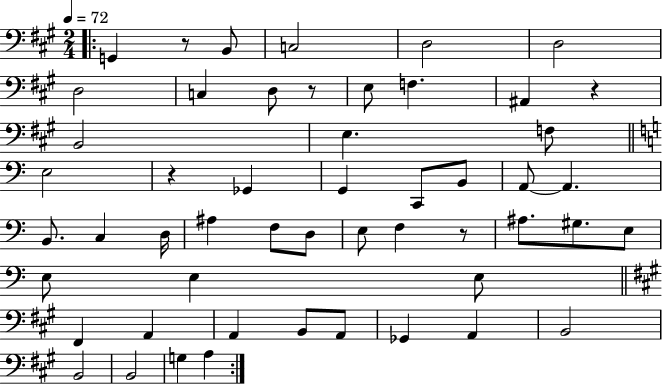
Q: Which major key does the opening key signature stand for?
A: A major